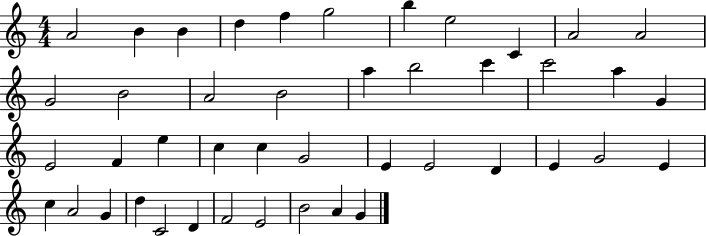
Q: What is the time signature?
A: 4/4